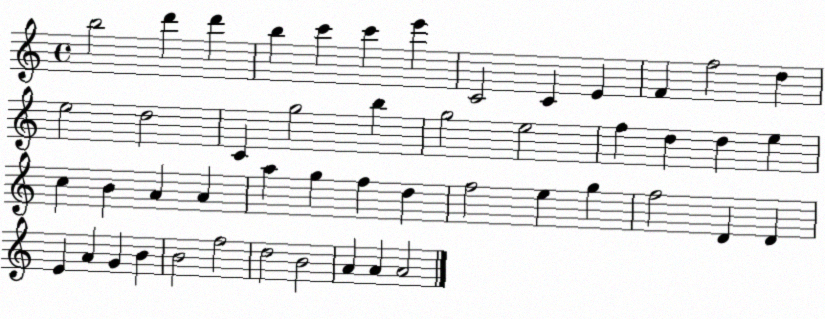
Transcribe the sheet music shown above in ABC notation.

X:1
T:
M:C
L:1/8
K:C
b4 d'2 d'2 | b2 c'2 c'2 e'2 | C4 C2 E2 | F2 f4 d2 |
e4 d4 | C2 g4 b2 | g4 e4 | f2 d2 d2 e2 |
c2 B2 A2 A2 | a2 g2 f2 d2 | f4 e2 g2 | f4 D2 D2 |
E2 A2 G2 B2 | B4 f4 | d4 B4 | A2 A2 A4 |]